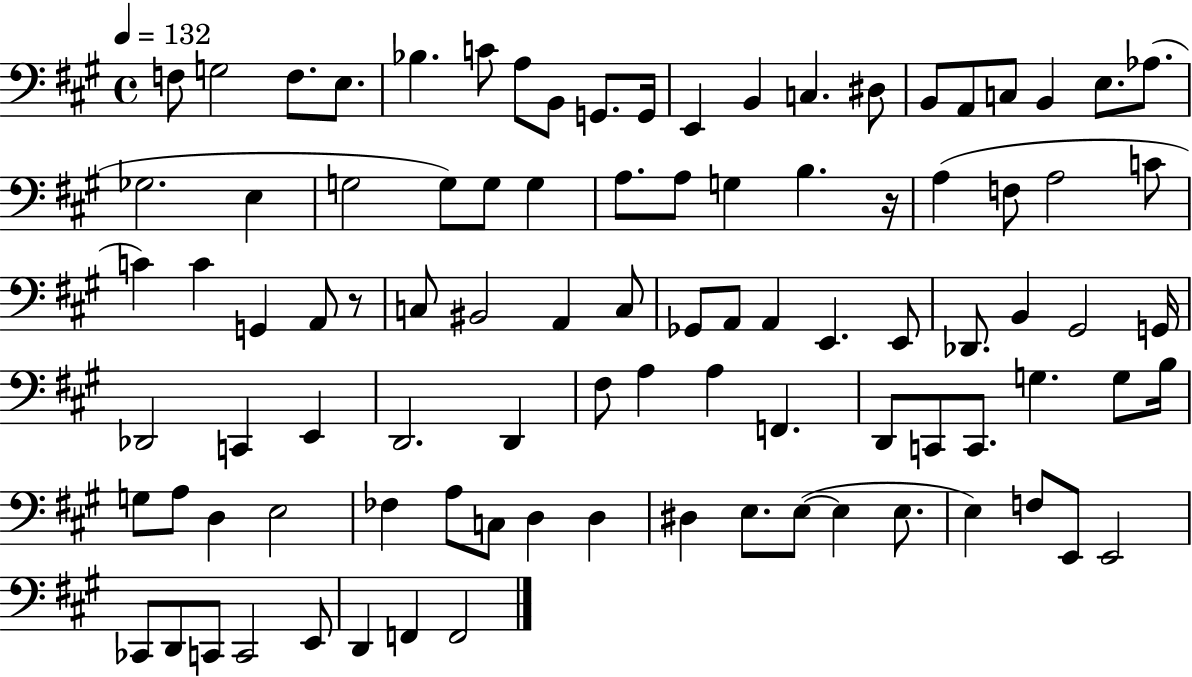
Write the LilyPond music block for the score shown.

{
  \clef bass
  \time 4/4
  \defaultTimeSignature
  \key a \major
  \tempo 4 = 132
  f8 g2 f8. e8. | bes4. c'8 a8 b,8 g,8. g,16 | e,4 b,4 c4. dis8 | b,8 a,8 c8 b,4 e8. aes8.( | \break ges2. e4 | g2 g8) g8 g4 | a8. a8 g4 b4. r16 | a4( f8 a2 c'8 | \break c'4) c'4 g,4 a,8 r8 | c8 bis,2 a,4 c8 | ges,8 a,8 a,4 e,4. e,8 | des,8. b,4 gis,2 g,16 | \break des,2 c,4 e,4 | d,2. d,4 | fis8 a4 a4 f,4. | d,8 c,8 c,8. g4. g8 b16 | \break g8 a8 d4 e2 | fes4 a8 c8 d4 d4 | dis4 e8. e8~( e4 e8. | e4) f8 e,8 e,2 | \break ces,8 d,8 c,8 c,2 e,8 | d,4 f,4 f,2 | \bar "|."
}